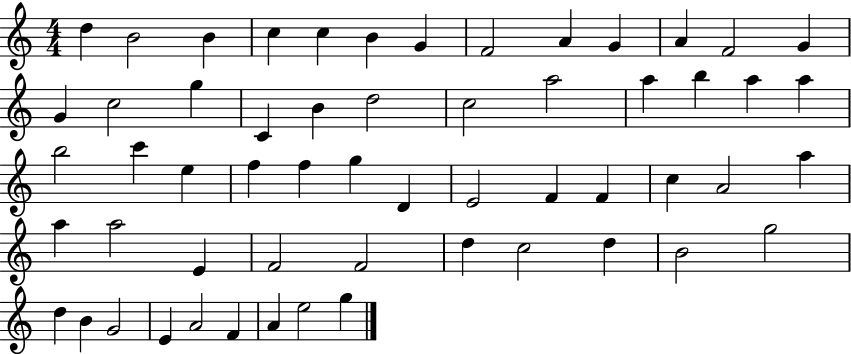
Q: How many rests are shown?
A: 0